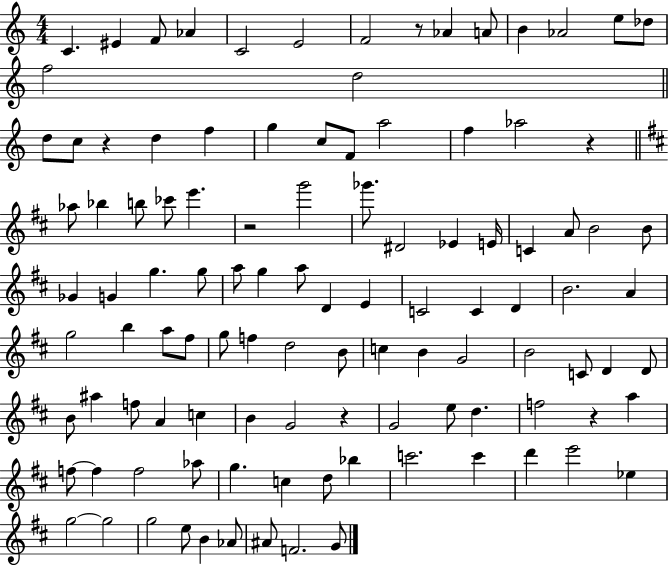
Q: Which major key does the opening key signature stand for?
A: C major